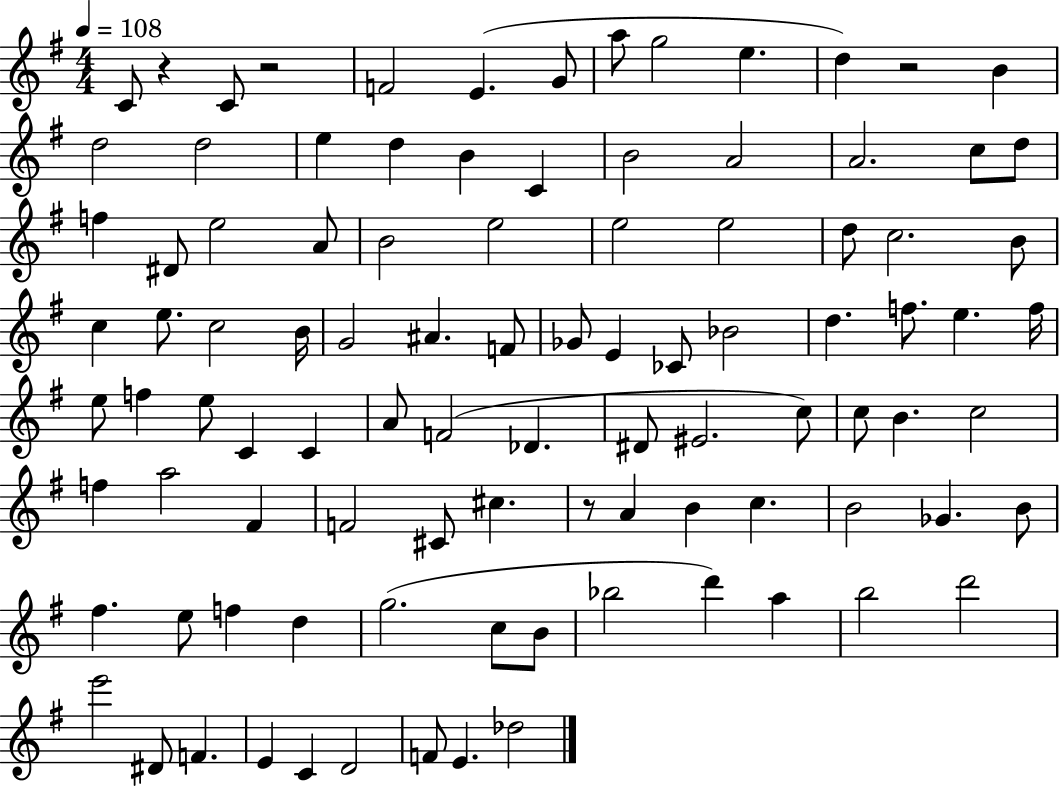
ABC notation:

X:1
T:
M:4/4
L:1/8
Q:1/4=108
K:G
C z2 C z4 | =F4 (E3 G | a g4 e3 | d2) z4 B2 |
d4 d4 | e2 d2 B2 C2 | B4 A4 | A6 c d |
=f2 ^D e4 A | B4 e4 | e4 e4 | d c6 B |
c2 e3/2 c4 B/2 | G4 ^A3 =F | _G E2 _C _B4 | d3 =f3/2 e3 =f/2 |
e =f2 e C2 C2 | A (=F4 _D3 | ^D ^E6 c) | c B3 c4 |
=f2 a4 ^F2 | =F4 ^C ^c3 | z A2 B2 c3 | B4 _G3 B |
f3 e =f2 d2 | (g6 c B | _b4 d'2) a2 | b4 d'4 |
e'4 ^D =F3 | E2 C2 D4 | =F E3 _d4 |]